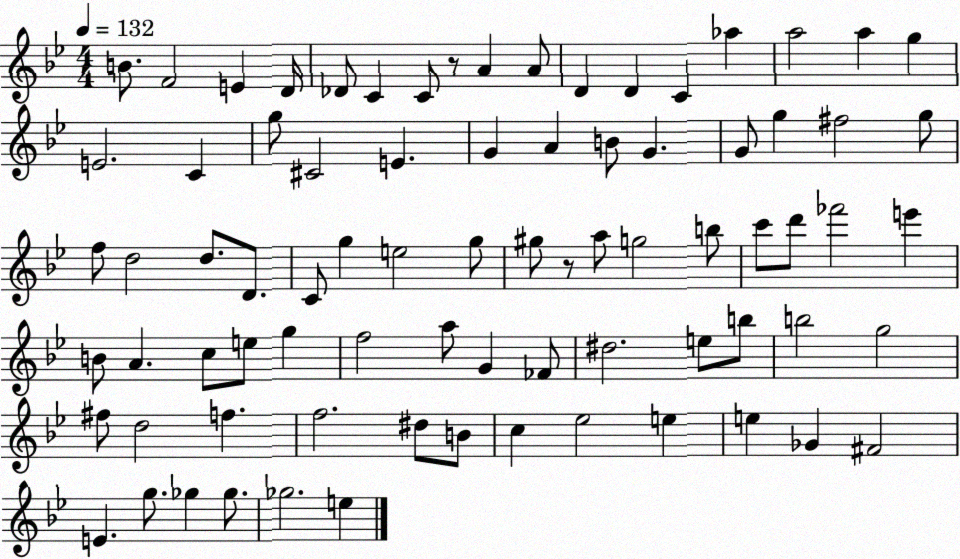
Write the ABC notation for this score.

X:1
T:
M:4/4
L:1/8
Q:1/4=132
K:Bb
=B3/2 F4 =E2 D/2 | _D C2 C z A2 A | D2 D2 C2 _a2 | a4 a2 g2 |
=E6 C2 | g ^C4 =E3 | G2 A2 =B G3 | G g2 ^f4 g |
f d4 d3/2 D3/2 | C g2 =e4 g | ^g z a =g4 =b | c' d' _f'4 =e'2 |
=B A3 c =e g2 | f4 a G2 _F | ^d6 =e =b | =b4 g4 |
^f d4 =f3 | f6 ^d =B | c2 e4 =e2 | =e2 _G2 ^F4 |
=E3 g3/2 _g2 _g3/2 | _g6 =e2 |]